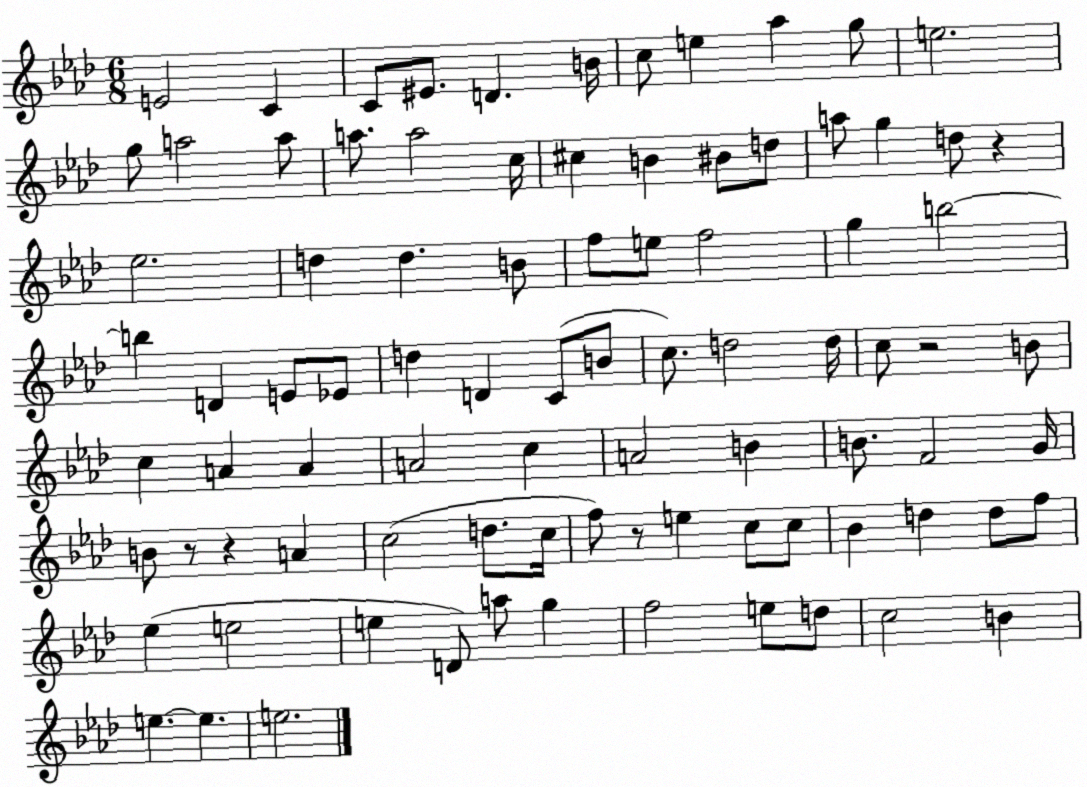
X:1
T:
M:6/8
L:1/8
K:Ab
=E4 C2 | C ^E3/2 =D3 =B/2 | c =e2 a2 g | =e6 |
g =a4 =a | =a3/2 =a4 c/2 | ^c2 =B2 ^B =d | =a g2 =d z2 |
e6 | =d2 =d3 =B | f =e f4 | g2 =b4- |
=b2 =D2 =E _E | =d2 =D2 (C =B | c3/2) =d4 =d/2 | c z4 =B |
c2 =A2 =A2 | =A4 c2 | =A4 =B2 | =B3/2 F4 G/2 |
=B z z2 =A2 | (c4 =d3/2 c/2 | f) z =e2 c c | B2 =d2 =d f |
(e2 =e4 | =e2 =D) =a g2 | f4 =e =d | c4 =B2 |
=e3- =e3 | =e6 |]